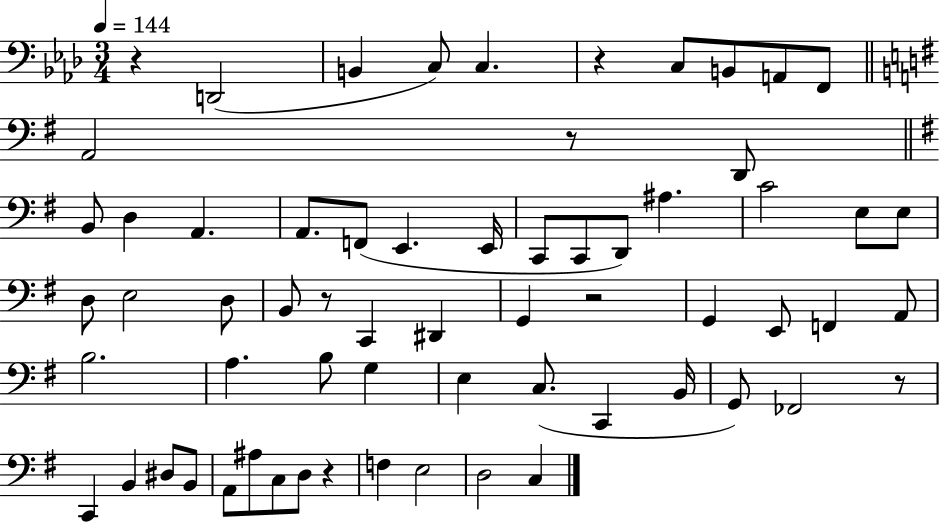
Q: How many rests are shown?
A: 7